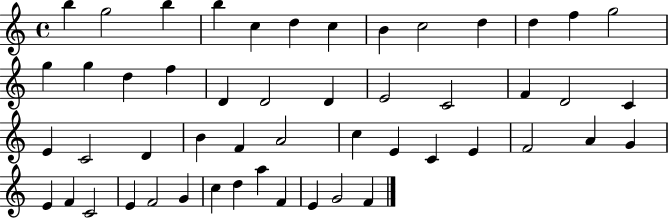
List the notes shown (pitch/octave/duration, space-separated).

B5/q G5/h B5/q B5/q C5/q D5/q C5/q B4/q C5/h D5/q D5/q F5/q G5/h G5/q G5/q D5/q F5/q D4/q D4/h D4/q E4/h C4/h F4/q D4/h C4/q E4/q C4/h D4/q B4/q F4/q A4/h C5/q E4/q C4/q E4/q F4/h A4/q G4/q E4/q F4/q C4/h E4/q F4/h G4/q C5/q D5/q A5/q F4/q E4/q G4/h F4/q